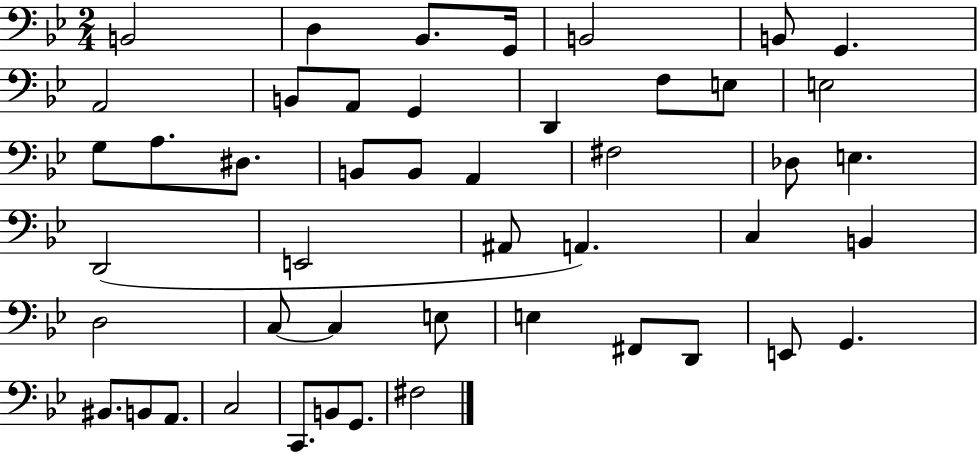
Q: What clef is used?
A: bass